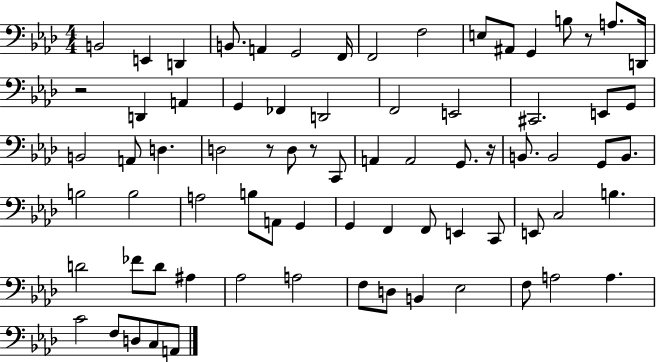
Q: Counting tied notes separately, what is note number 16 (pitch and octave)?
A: D2